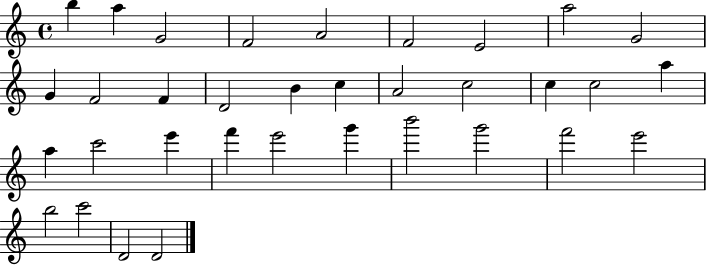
X:1
T:
M:C
L:1/8
K:C
b2 a2 G4 | F4 A4 | F4 E4 | a4 G4 |
G2 F4 F2 | D4 B2 c2 | A4 c4 | c2 c4 a2 |
a2 c'4 e'2 | f'2 e'4 g'2 | b'4 g'4 | f'4 e'4 |
b4 c'4 | D4 D4 |]